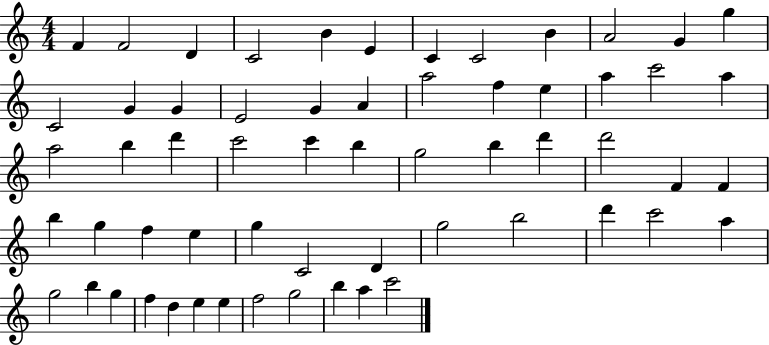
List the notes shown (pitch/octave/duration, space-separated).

F4/q F4/h D4/q C4/h B4/q E4/q C4/q C4/h B4/q A4/h G4/q G5/q C4/h G4/q G4/q E4/h G4/q A4/q A5/h F5/q E5/q A5/q C6/h A5/q A5/h B5/q D6/q C6/h C6/q B5/q G5/h B5/q D6/q D6/h F4/q F4/q B5/q G5/q F5/q E5/q G5/q C4/h D4/q G5/h B5/h D6/q C6/h A5/q G5/h B5/q G5/q F5/q D5/q E5/q E5/q F5/h G5/h B5/q A5/q C6/h